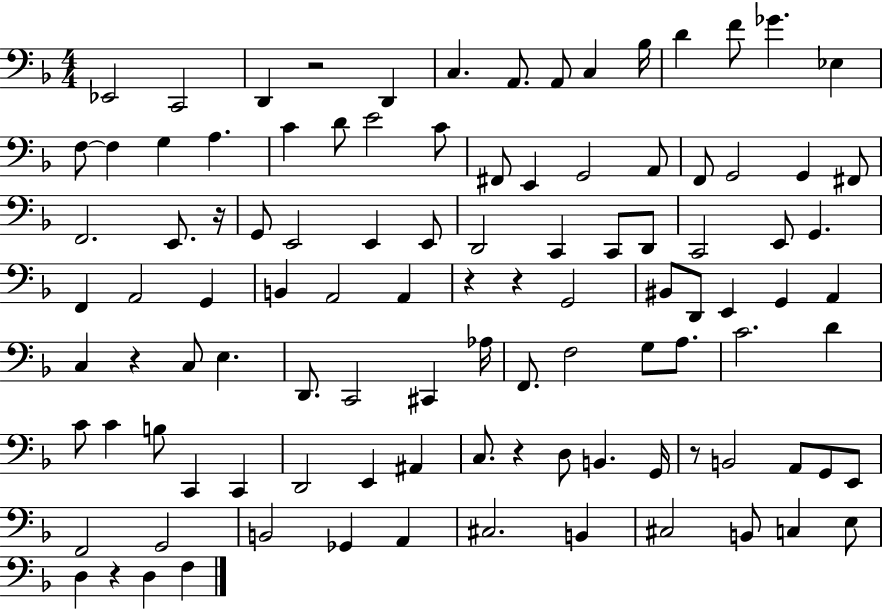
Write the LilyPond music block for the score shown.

{
  \clef bass
  \numericTimeSignature
  \time 4/4
  \key f \major
  ees,2 c,2 | d,4 r2 d,4 | c4. a,8. a,8 c4 bes16 | d'4 f'8 ges'4. ees4 | \break f8~ f4 g4 a4. | c'4 d'8 e'2 c'8 | fis,8 e,4 g,2 a,8 | f,8 g,2 g,4 fis,8 | \break f,2. e,8. r16 | g,8 e,2 e,4 e,8 | d,2 c,4 c,8 d,8 | c,2 e,8 g,4. | \break f,4 a,2 g,4 | b,4 a,2 a,4 | r4 r4 g,2 | bis,8 d,8 e,4 g,4 a,4 | \break c4 r4 c8 e4. | d,8. c,2 cis,4 aes16 | f,8. f2 g8 a8. | c'2. d'4 | \break c'8 c'4 b8 c,4 c,4 | d,2 e,4 ais,4 | c8. r4 d8 b,4. g,16 | r8 b,2 a,8 g,8 e,8 | \break f,2 g,2 | b,2 ges,4 a,4 | cis2. b,4 | cis2 b,8 c4 e8 | \break d4 r4 d4 f4 | \bar "|."
}